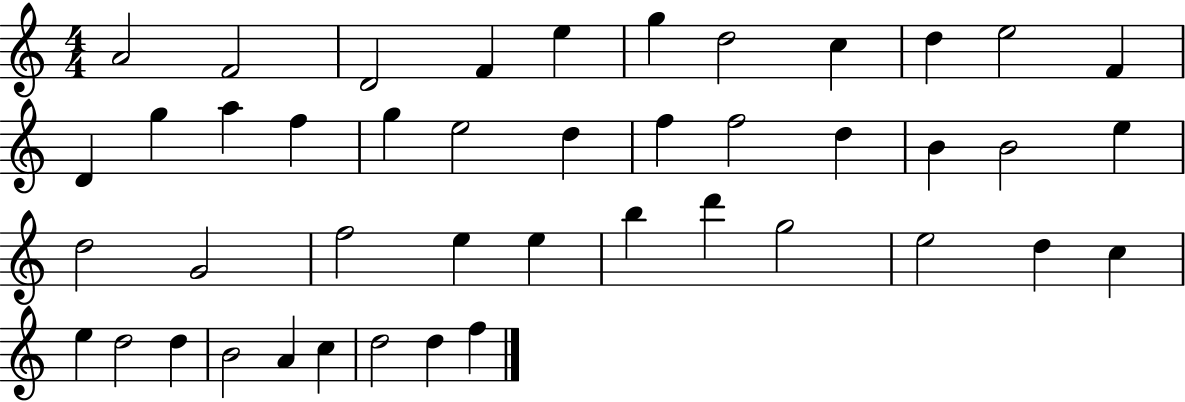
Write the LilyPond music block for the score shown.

{
  \clef treble
  \numericTimeSignature
  \time 4/4
  \key c \major
  a'2 f'2 | d'2 f'4 e''4 | g''4 d''2 c''4 | d''4 e''2 f'4 | \break d'4 g''4 a''4 f''4 | g''4 e''2 d''4 | f''4 f''2 d''4 | b'4 b'2 e''4 | \break d''2 g'2 | f''2 e''4 e''4 | b''4 d'''4 g''2 | e''2 d''4 c''4 | \break e''4 d''2 d''4 | b'2 a'4 c''4 | d''2 d''4 f''4 | \bar "|."
}